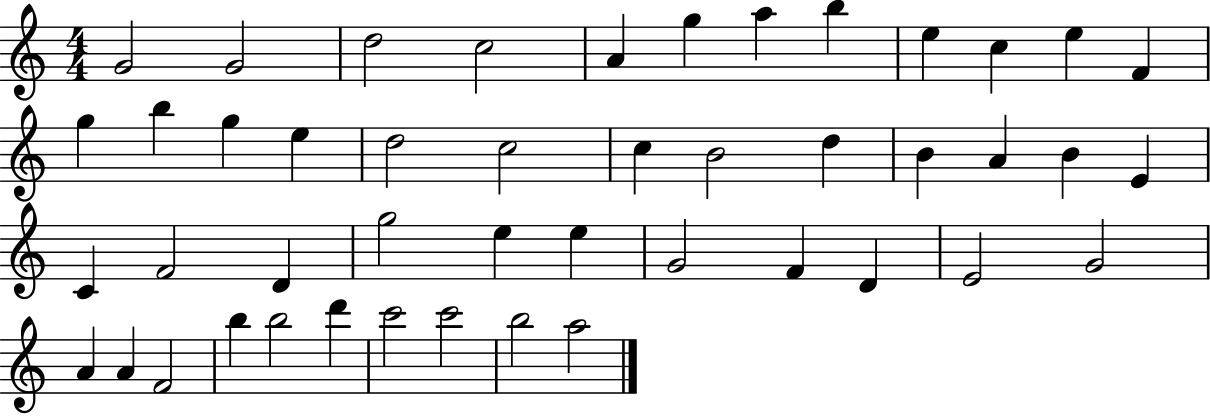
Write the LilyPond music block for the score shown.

{
  \clef treble
  \numericTimeSignature
  \time 4/4
  \key c \major
  g'2 g'2 | d''2 c''2 | a'4 g''4 a''4 b''4 | e''4 c''4 e''4 f'4 | \break g''4 b''4 g''4 e''4 | d''2 c''2 | c''4 b'2 d''4 | b'4 a'4 b'4 e'4 | \break c'4 f'2 d'4 | g''2 e''4 e''4 | g'2 f'4 d'4 | e'2 g'2 | \break a'4 a'4 f'2 | b''4 b''2 d'''4 | c'''2 c'''2 | b''2 a''2 | \break \bar "|."
}